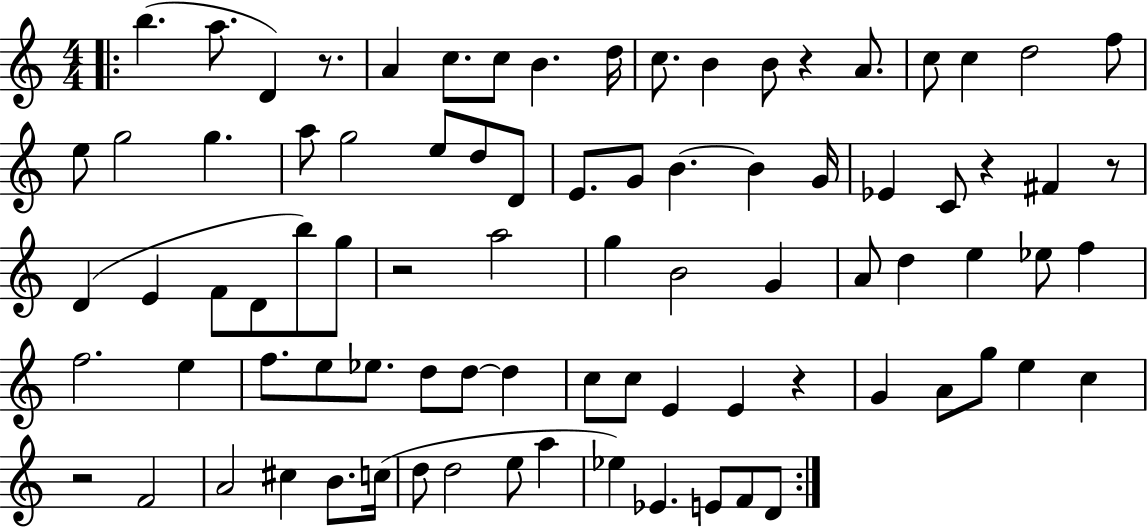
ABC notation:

X:1
T:
M:4/4
L:1/8
K:C
|: (b3 a3/2 D2) z3/2 | A2 c3/2 c B3 d/2 | c3/2 B2 B z2 A3/2 | c c2 d4 f |
e g4 g3 | a g4 e d D | E3/2 G B3- B2 G/2 | _E2 C z2 ^F2 z |
(D2 E2 F D b) g | z4 a4 | g2 B4 G2 | A d2 e2 _e f2 |
f6 e2 | f3/2 e _e3/2 d d- d2 | c c E2 E2 z2 | G2 A g e2 c2 |
z4 F4 | A4 ^c2 B3/2 (=c/2 | d d4 e a2 | _e2) _E3 =E F D :|